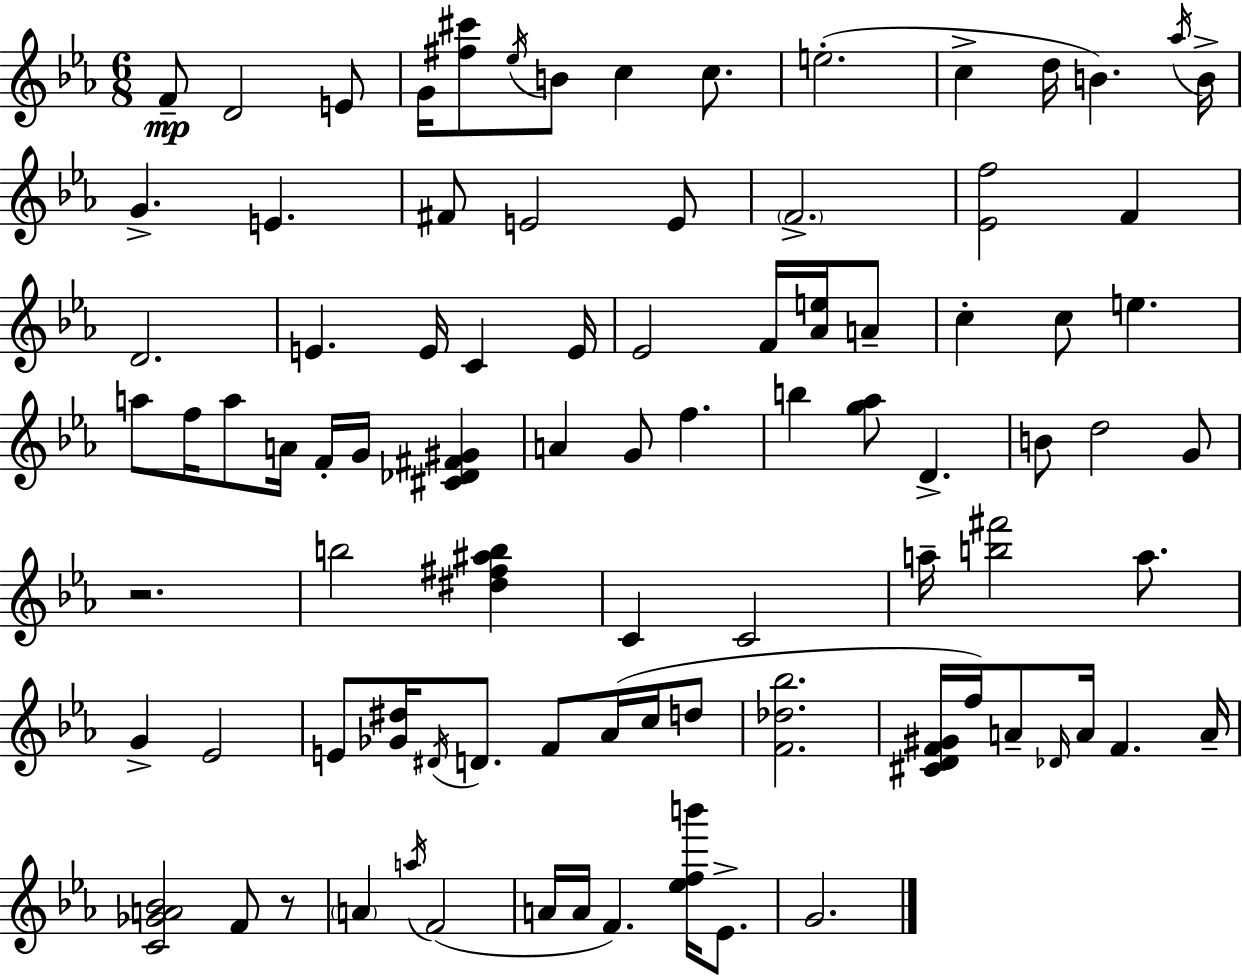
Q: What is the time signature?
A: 6/8